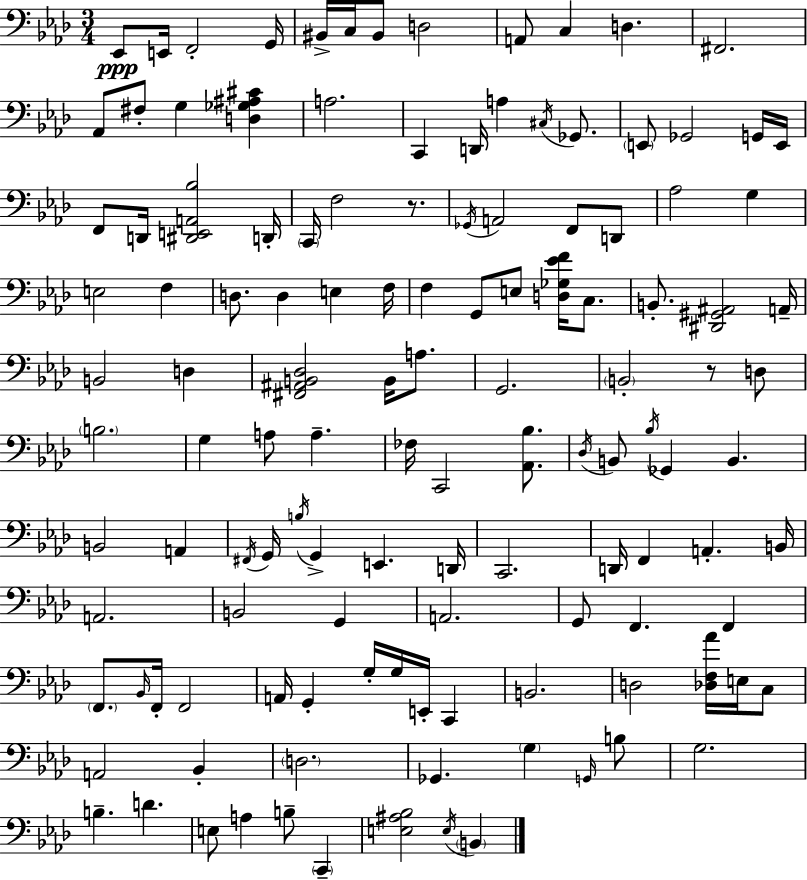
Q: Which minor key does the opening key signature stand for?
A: F minor